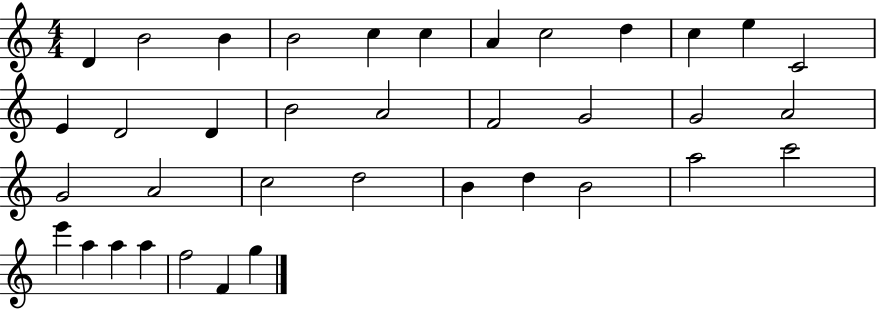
X:1
T:
M:4/4
L:1/8
K:C
D2 B4 B2 | B4 c2 c2 | A2 c4 d2 | c2 e2 C4 |
E2 D4 D2 | B4 A4 | F4 G4 | G4 A4 |
G4 A4 | c4 d4 | B2 d2 B4 | a4 c'4 |
e'2 a2 a2 a2 | f4 F2 g2 |]